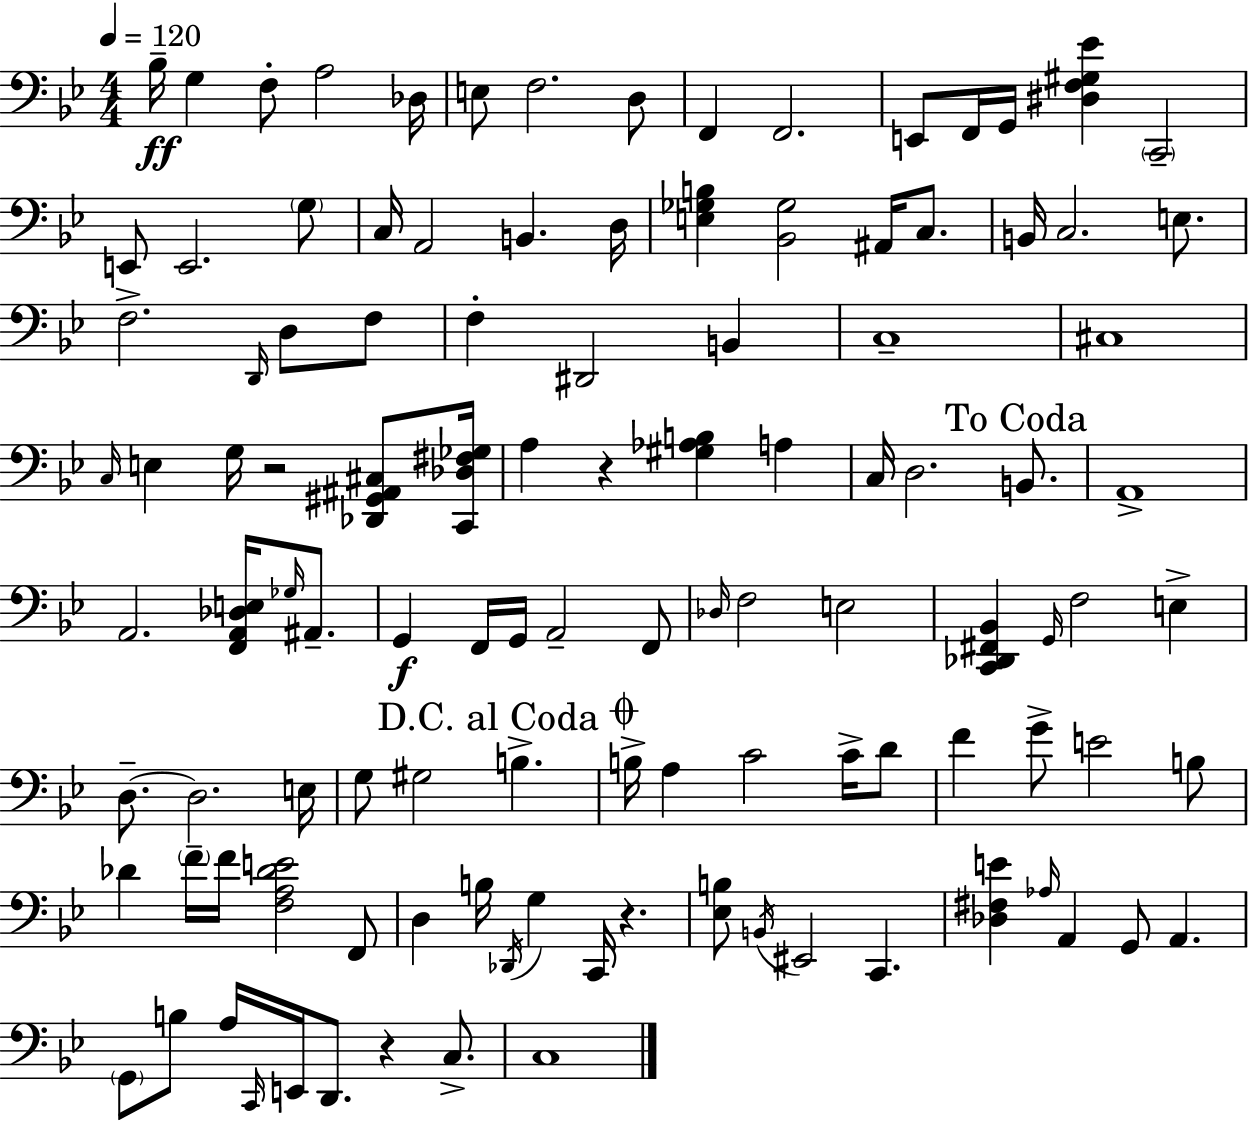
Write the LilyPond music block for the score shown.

{
  \clef bass
  \numericTimeSignature
  \time 4/4
  \key g \minor
  \tempo 4 = 120
  bes16--\ff g4 f8-. a2 des16 | e8 f2. d8 | f,4 f,2. | e,8 f,16 g,16 <dis f gis ees'>4 \parenthesize c,2-- | \break e,8 e,2. \parenthesize g8 | c16 a,2 b,4. d16 | <e ges b>4 <bes, ges>2 ais,16 c8. | b,16 c2. e8. | \break f2.-> \grace { d,16 } d8 f8 | f4-. dis,2 b,4 | c1-- | cis1 | \break \grace { c16 } e4 g16 r2 <des, gis, ais, cis>8 <c, des fis ges>16 | a4 r4 <gis aes b>4 a4 | c16 d2. b,8. | \once \override Score.RehearsalMark.break-visibility = #begin-of-line-invisible \once \override Score.RehearsalMark.self-alignment-X = #RIGHT \mark "To Coda" a,1-> | \break a,2. <f, a, des e>16 \grace { ges16 } ais,8.-- | g,4\f f,16 g,16 a,2-- f,8 | \grace { des16 } f2 e2 | <c, des, fis, bes,>4 \grace { g,16 } f2 e4-> | \break d8.--~ d2. e16 | g8 gis2 b4.-> | \once \override Score.RehearsalMark.break-visibility = #begin-of-line-invisible \once \override Score.RehearsalMark.self-alignment-X = #RIGHT \mark "D.C. al Coda" <>^\markup { \musicglyph "scripts.coda" } b16-> a4 c'2 c'16-> d'8 | f'4 g'8-> e'2 b8 | \break des'4 \parenthesize f'16-- f'16 <f a des' e'>2 f,8 | d4 b16 \acciaccatura { des,16 } g4 c,16 r4. | <ees b>8 \acciaccatura { b,16 } eis,2 c,4. | <des fis e'>4 \grace { aes16 } a,4 g,8 a,4. | \break \parenthesize g,8 b8 a16 \grace { c,16 } e,16 d,8. r4 c8.-> | c1 | \bar "|."
}